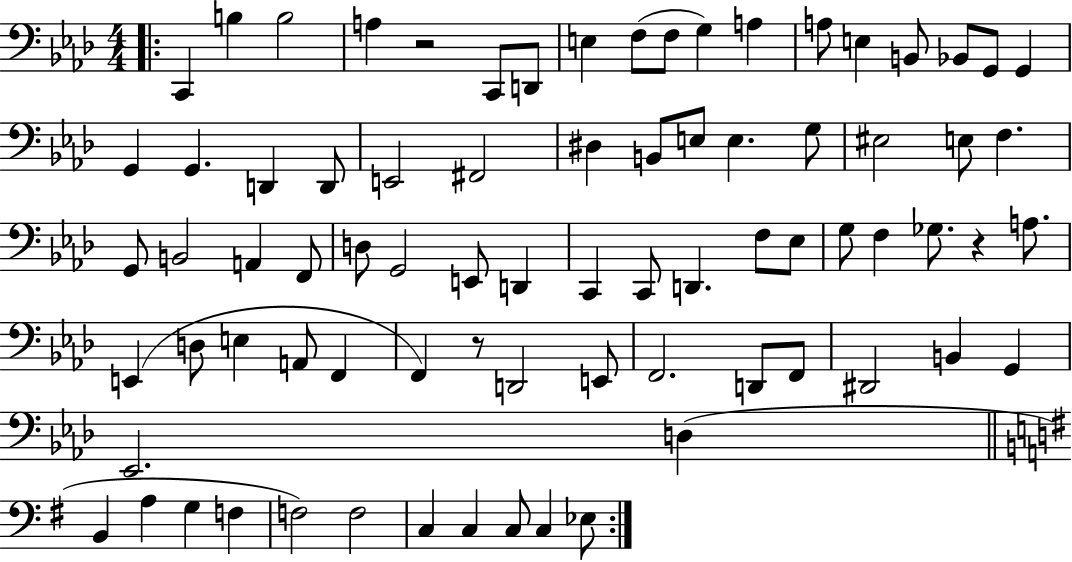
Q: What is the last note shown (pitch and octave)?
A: Eb3